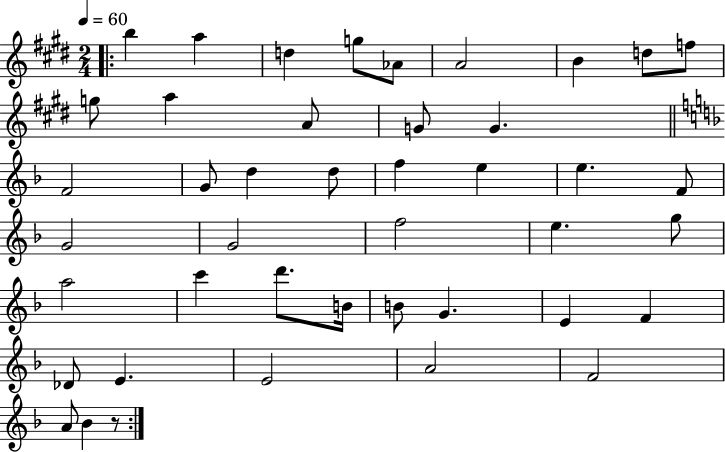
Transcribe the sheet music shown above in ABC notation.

X:1
T:
M:2/4
L:1/8
Q:1/4=60
K:E
|: b2 a2 | =d2 =g _A | A4 | B2 =d =f |
=g a2 A | =G =G3 ||
K:Dm
F4 | G d2 d | f2 e2 | e3 F |
G4 | G4 | f4 | e3 g |
a4 | c'2 d'3/2 =B/2 | =B G3 | E2 F2 |
_D E3 | E4 | A4 | F4 |
A B2 z :|